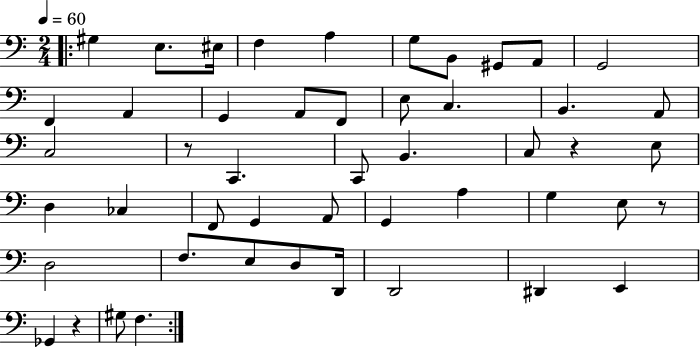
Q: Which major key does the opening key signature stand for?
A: C major